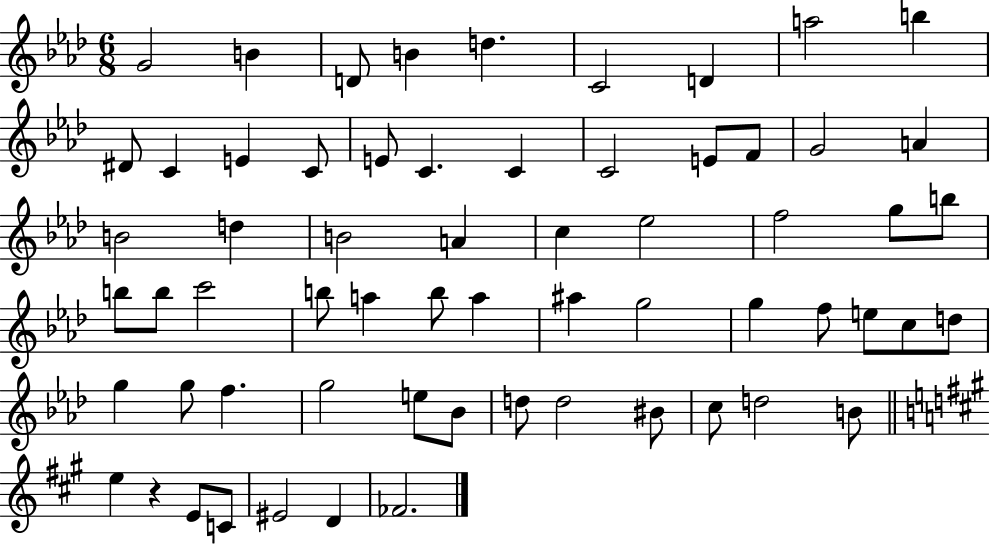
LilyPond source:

{
  \clef treble
  \numericTimeSignature
  \time 6/8
  \key aes \major
  g'2 b'4 | d'8 b'4 d''4. | c'2 d'4 | a''2 b''4 | \break dis'8 c'4 e'4 c'8 | e'8 c'4. c'4 | c'2 e'8 f'8 | g'2 a'4 | \break b'2 d''4 | b'2 a'4 | c''4 ees''2 | f''2 g''8 b''8 | \break b''8 b''8 c'''2 | b''8 a''4 b''8 a''4 | ais''4 g''2 | g''4 f''8 e''8 c''8 d''8 | \break g''4 g''8 f''4. | g''2 e''8 bes'8 | d''8 d''2 bis'8 | c''8 d''2 b'8 | \break \bar "||" \break \key a \major e''4 r4 e'8 c'8 | eis'2 d'4 | fes'2. | \bar "|."
}